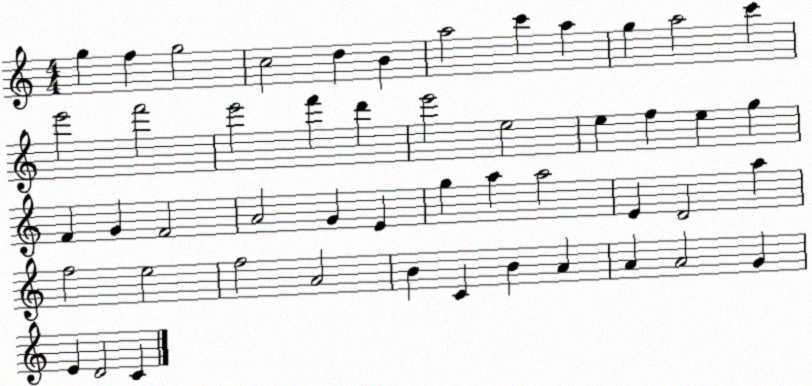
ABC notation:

X:1
T:
M:4/4
L:1/8
K:C
g2 f2 g4 | c4 d2 B2 | a4 c'2 a2 | g2 a4 c'2 |
e'4 f'4 | e'4 f'2 d'2 | e'4 e4 | e2 f2 e2 g2 |
F2 G2 F4 | A4 G2 E2 | g2 a2 a4 | E2 D4 a2 |
f4 e4 | f4 A4 | B2 C2 B2 A2 | A2 A4 G2 |
E2 D4 C2 |]